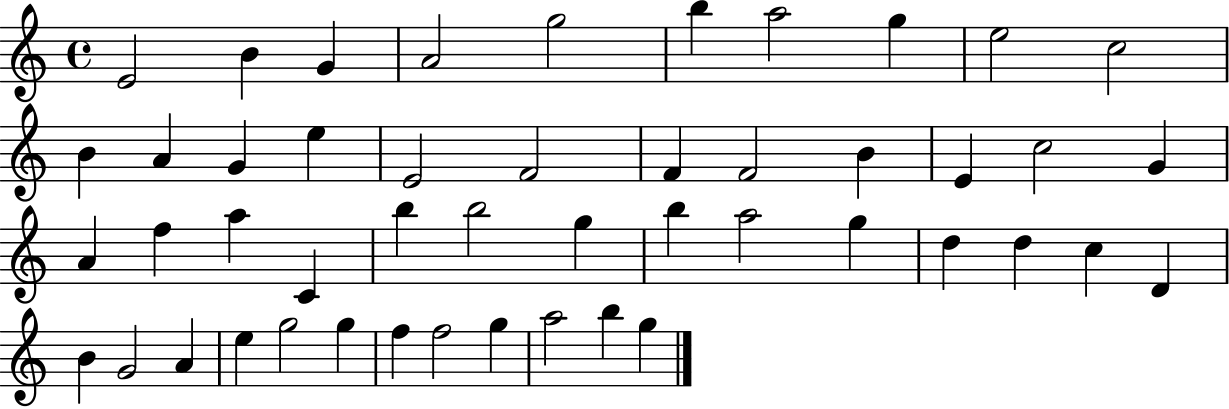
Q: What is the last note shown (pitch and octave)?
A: G5